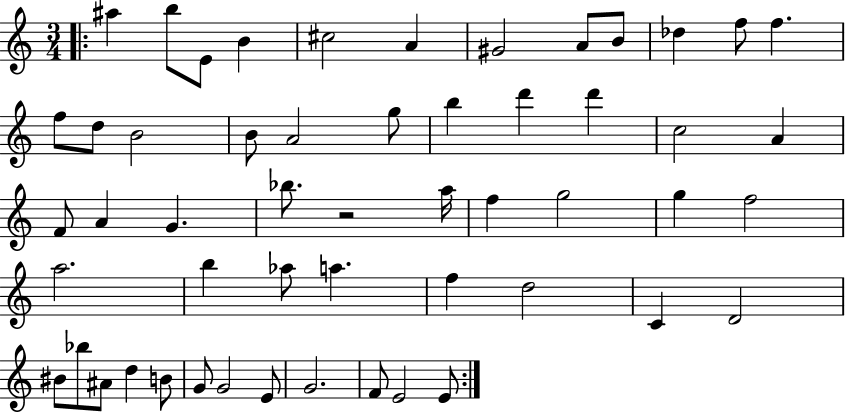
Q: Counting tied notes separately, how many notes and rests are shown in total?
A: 53